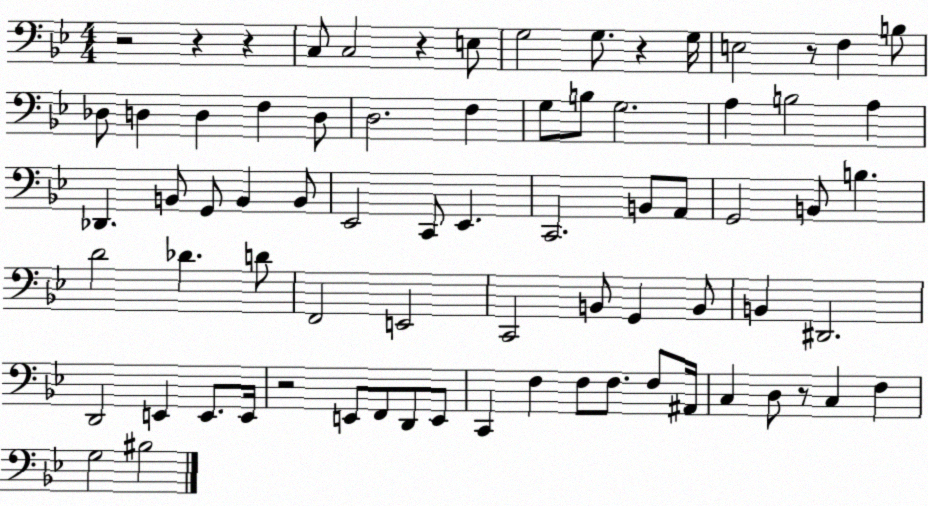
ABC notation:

X:1
T:
M:4/4
L:1/8
K:Bb clef=bass
z4 z2 z2 | C, C,4 z2 =E, | G,4 G,3/2 z2 G,/2 | =E,4 z F,2 =B, |
_D, =D,2 =D,2 F,2 =D, | D,6 F,2 | G, =B, G,6 | A,2 =B,4 A,2 |
_D,,3 =B,, G,, =B,,2 =B,, | E,,4 C,, E,,3 | C,,6 =B,, A,, | G,,4 =B,, =B,3 |
D4 _D3 =D | F,,4 =E,,4 | C,,4 =B,, G,,2 =B,, | =B,,2 ^D,,6 |
D,,4 =E,,2 =E,,3/2 =E,,/2 | z4 =E,, F,, D,, =E,, | C,,2 F,2 F, F,3/2 F, ^A,,/2 | C,2 D, z C,2 F,2 |
G,4 ^B,4 |]